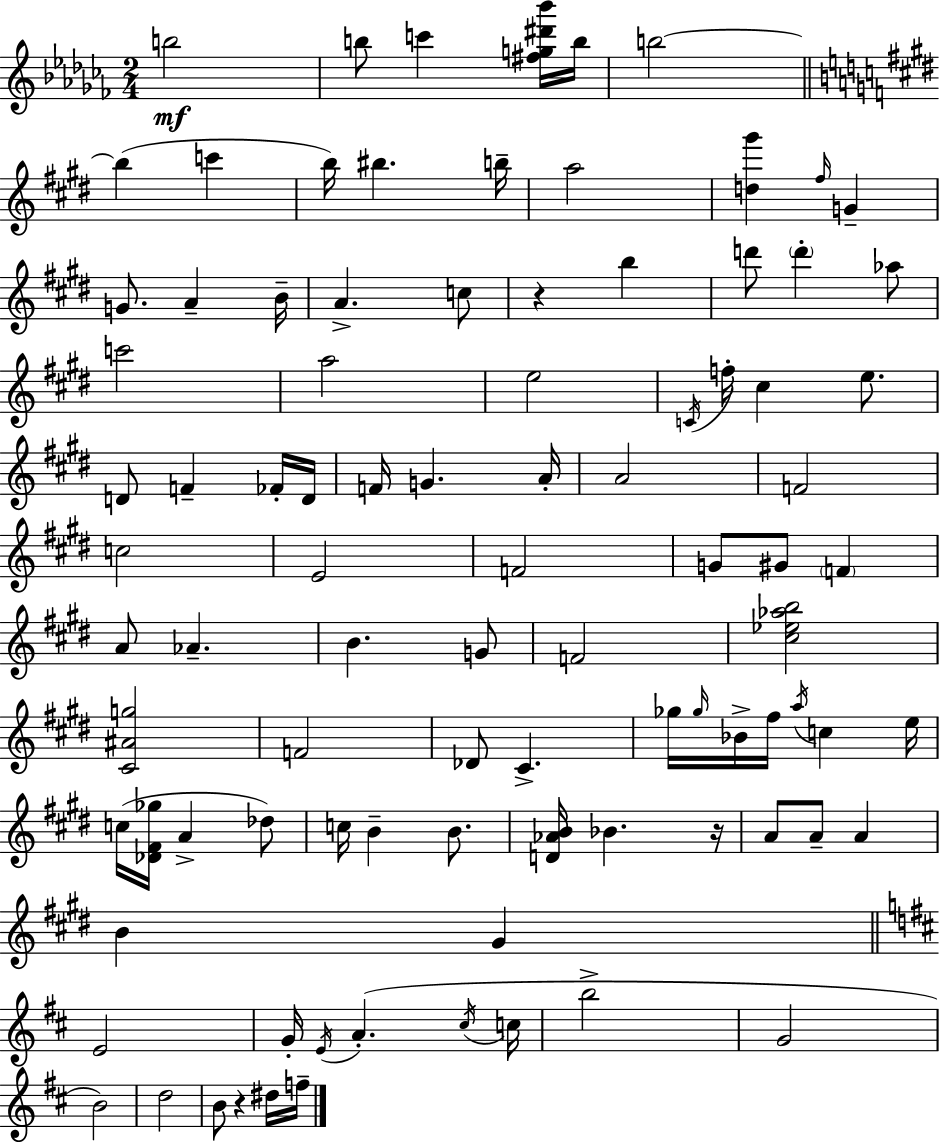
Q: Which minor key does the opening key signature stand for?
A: Ab minor